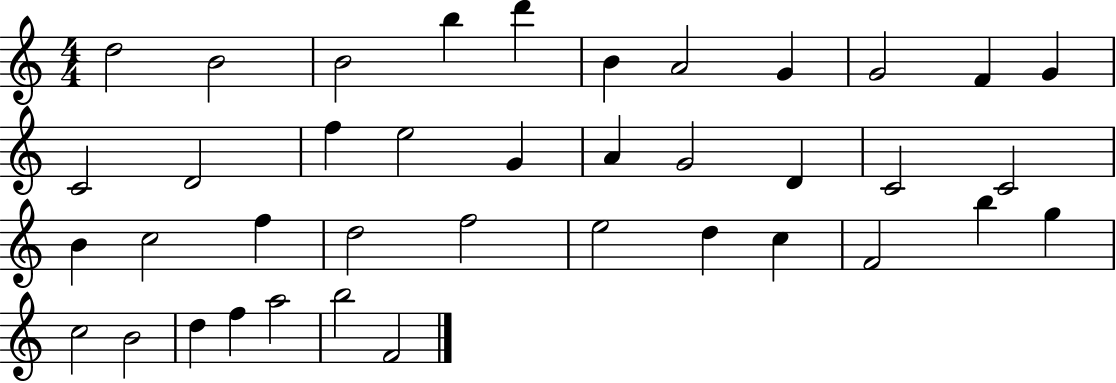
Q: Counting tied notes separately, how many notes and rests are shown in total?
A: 39